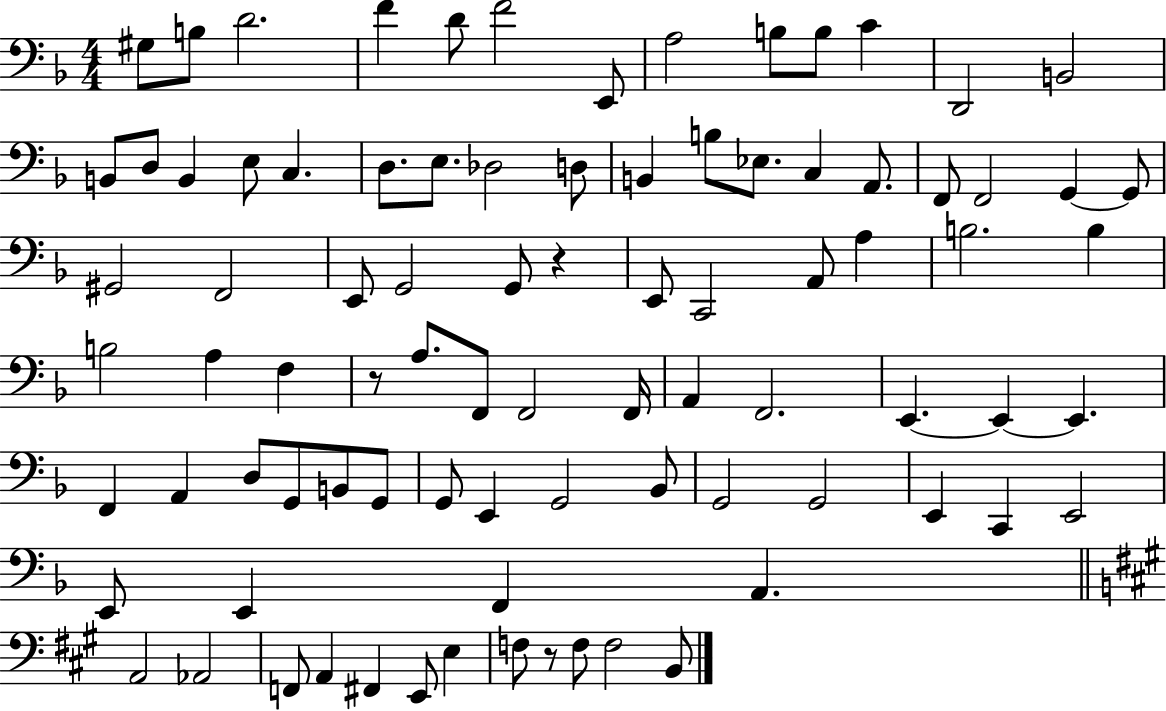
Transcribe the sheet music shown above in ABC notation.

X:1
T:
M:4/4
L:1/8
K:F clef=bass
^G, =B, D6 | F2 D F4 E,, | A,4 =B, =B, C2 | D,,4 =B,,4 |
=B,, D, =B,,2 E, C,3 | D,3/2 E,3/2 _D,4 =D, | =B,,2 =B, _E,3/2 C,2 A,,3/2 | F,, F,,4 G,,2- G,, |
^G,,4 F,,4 | E,, G,,4 G,, z2 | E,, C,,4 A,, A,2 | =B,6 =B,2 |
=B,4 A,2 F,2 | z A,3/2 F,, F,,4 F,,/2 | A,,2 F,,6 | E,,3- E,,2- E,,3 |
F,,2 A,,2 D, G,, =B,, G,, | G,, E,,2 G,,4 B,, | G,,4 G,,4 | E,,2 C,,2 E,,4 |
E,, E,,2 F,,2 A,,3 ||
K:A clef=bass
A,,4 _A,,4 | =F,, A,,2 ^F,,2 E,, E,2 | =F, z =F, =F,4 B,, |]